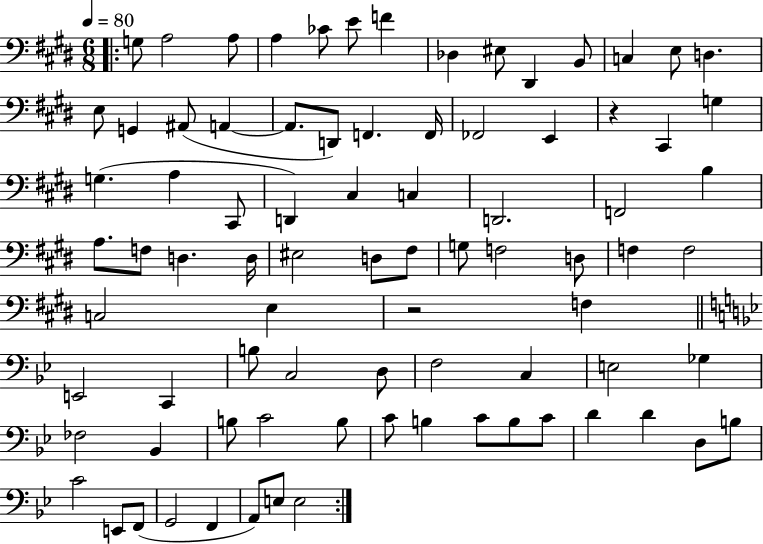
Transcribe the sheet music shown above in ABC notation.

X:1
T:
M:6/8
L:1/8
Q:1/4=80
K:E clef=bass
|: =G, A,4 A, | A,2 _C E =F2 | _D,2 ^E, ^D,,2 B,, | =C,2 E, =D,3 |
E, =G,,2 (^A,, =A,,2- | A,,3/2 =D,,) =F,,3 =F,,/2 | _F,,4 E,,2 | z2 C,,2 =G,2 |
(=G,3 A,2 C,, | =D,,2) C,2 =C,2 | =D,,6 | =F,,4 B,2 |
A,3/2 =F, =D,3 =D,/2 | ^E,4 =D, F, | =G, =F,4 =D, | =F,2 =F,4 |
=C,4 E,2 | z4 =F,2 ||
K:Gm clef=bass
=E,,4 C,,2 | =B, C,4 D, | F,4 C,2 | =E,4 _G,2 |
_F,4 B,,2 | =B, C4 =B, | C =B,2 C =B, C | D2 D2 D, =B, |
C4 =E,, (F,, | G,,4 F,,2 | A,,) =E, =E,4 :|